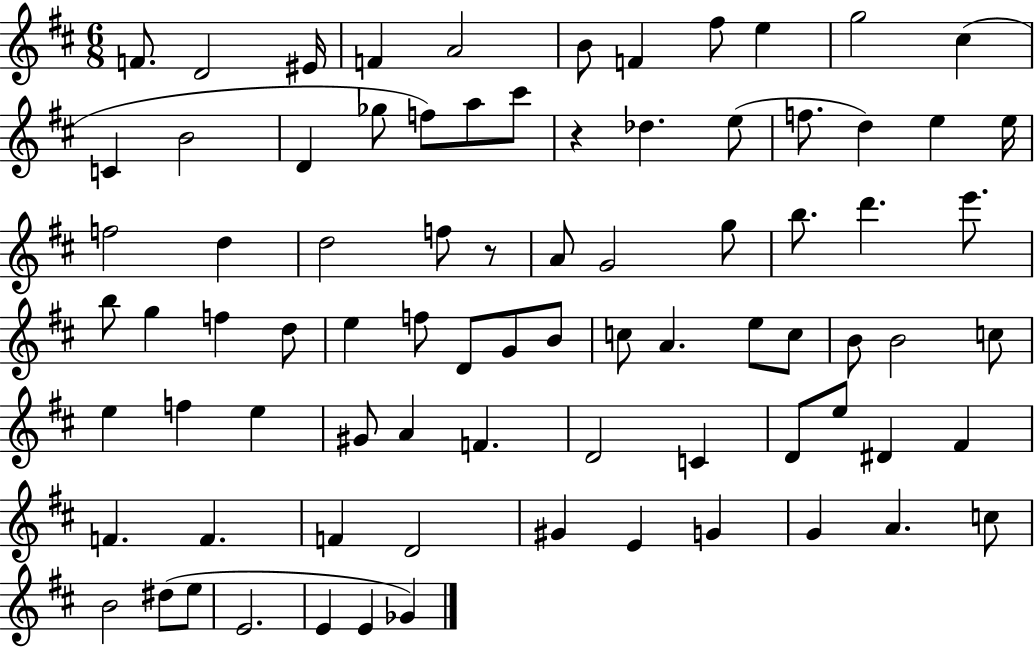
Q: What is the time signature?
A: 6/8